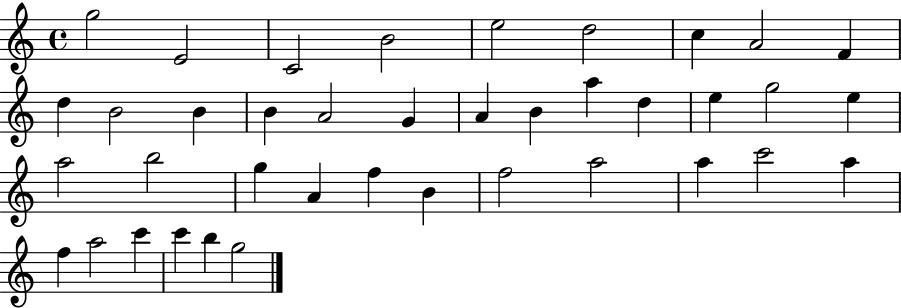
{
  \clef treble
  \time 4/4
  \defaultTimeSignature
  \key c \major
  g''2 e'2 | c'2 b'2 | e''2 d''2 | c''4 a'2 f'4 | \break d''4 b'2 b'4 | b'4 a'2 g'4 | a'4 b'4 a''4 d''4 | e''4 g''2 e''4 | \break a''2 b''2 | g''4 a'4 f''4 b'4 | f''2 a''2 | a''4 c'''2 a''4 | \break f''4 a''2 c'''4 | c'''4 b''4 g''2 | \bar "|."
}